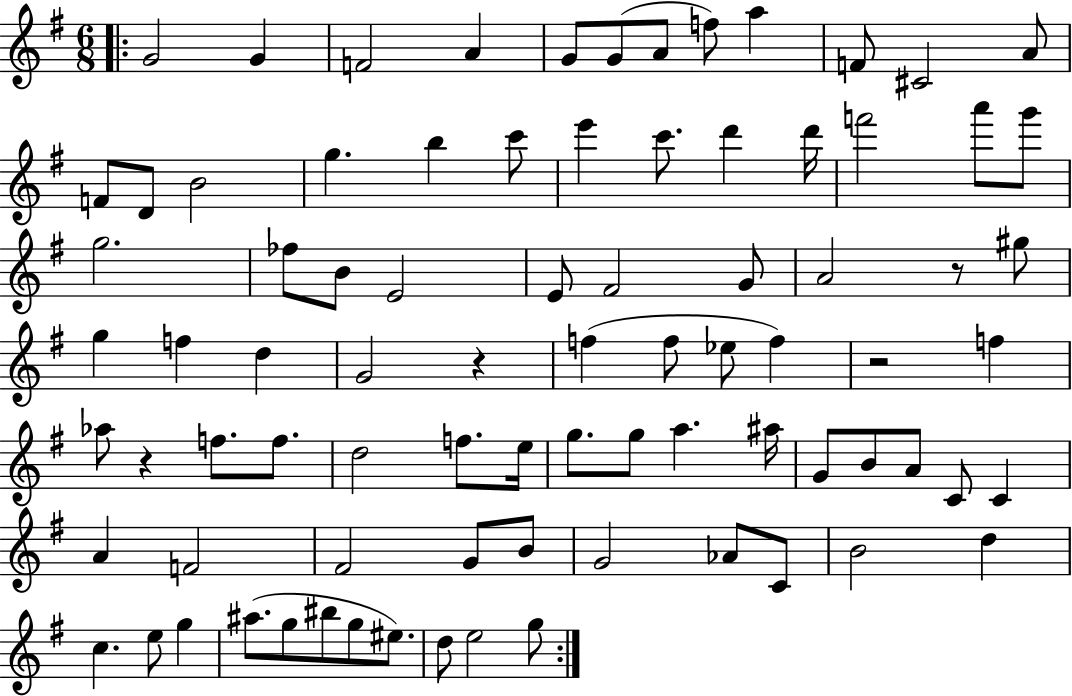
{
  \clef treble
  \numericTimeSignature
  \time 6/8
  \key g \major
  \repeat volta 2 { \bar ".|:" g'2 g'4 | f'2 a'4 | g'8 g'8( a'8 f''8) a''4 | f'8 cis'2 a'8 | \break f'8 d'8 b'2 | g''4. b''4 c'''8 | e'''4 c'''8. d'''4 d'''16 | f'''2 a'''8 g'''8 | \break g''2. | fes''8 b'8 e'2 | e'8 fis'2 g'8 | a'2 r8 gis''8 | \break g''4 f''4 d''4 | g'2 r4 | f''4( f''8 ees''8 f''4) | r2 f''4 | \break aes''8 r4 f''8. f''8. | d''2 f''8. e''16 | g''8. g''8 a''4. ais''16 | g'8 b'8 a'8 c'8 c'4 | \break a'4 f'2 | fis'2 g'8 b'8 | g'2 aes'8 c'8 | b'2 d''4 | \break c''4. e''8 g''4 | ais''8.( g''8 bis''8 g''8 eis''8.) | d''8 e''2 g''8 | }
}